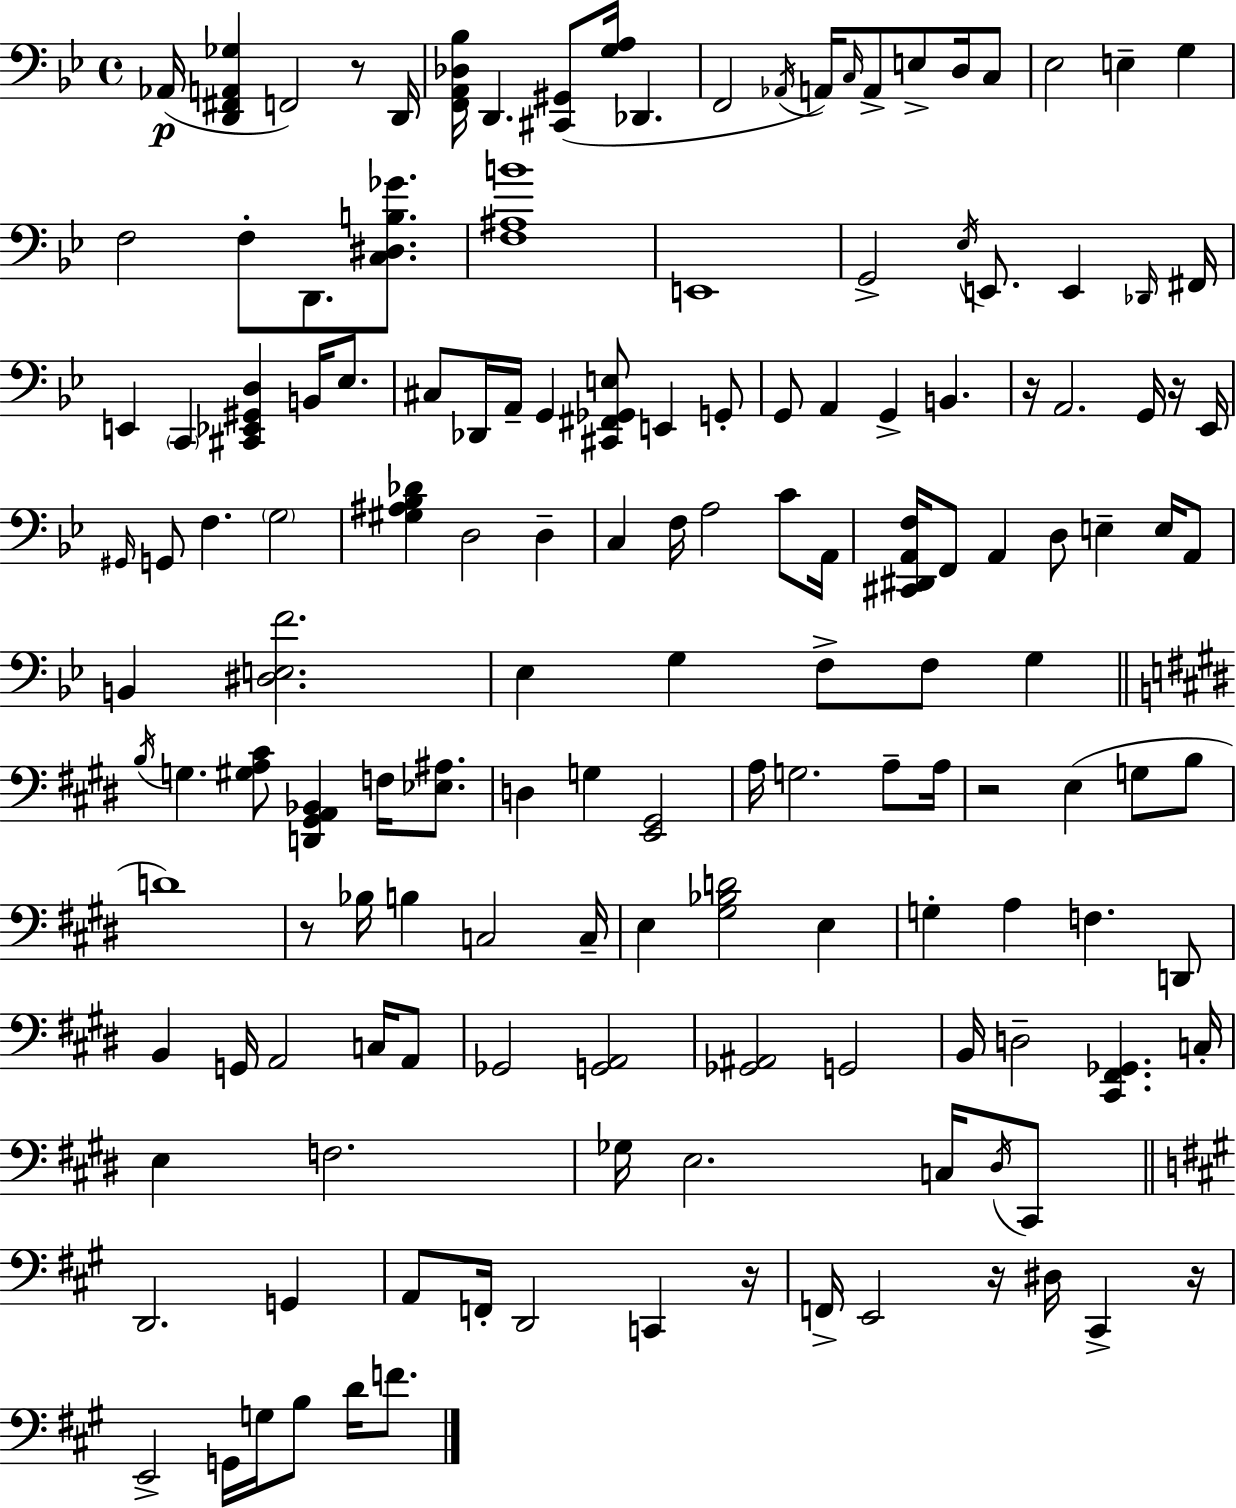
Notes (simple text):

Ab2/s [D2,F#2,A2,Gb3]/q F2/h R/e D2/s [F2,A2,Db3,Bb3]/s D2/q. [C#2,G#2]/e [G3,A3]/s Db2/q. F2/h {Ab2/s} A2/s {C3/s} A2/e E3/e D3/s C3/e Eb3/h E3/q G3/q F3/h F3/e D2/e. [C3,D#3,B3,Gb4]/e. [F3,A#3,B4]/w E2/w G2/h {Eb3/s} E2/e. E2/q {Db2/s} F#2/s E2/q C2/q [C#2,Eb2,G#2,D3]/q B2/s Eb3/e. C#3/e Db2/s A2/s G2/q [C#2,F#2,Gb2,E3]/e E2/q G2/e G2/e A2/q G2/q B2/q. R/s A2/h. G2/s R/s Eb2/s {G#2/s} G2/e F3/q. G3/h [G#3,A#3,Bb3,Db4]/q D3/h D3/q C3/q F3/s A3/h C4/e A2/s [C#2,D#2,A2,F3]/s F2/e A2/q D3/e E3/q E3/s A2/e B2/q [D#3,E3,F4]/h. Eb3/q G3/q F3/e F3/e G3/q {B3/s} G3/q. [G#3,A3,C#4]/e [D2,G#2,A2,Bb2]/q F3/s [Eb3,A#3]/e. D3/q G3/q [E2,G#2]/h A3/s G3/h. A3/e A3/s R/h E3/q G3/e B3/e D4/w R/e Bb3/s B3/q C3/h C3/s E3/q [G#3,Bb3,D4]/h E3/q G3/q A3/q F3/q. D2/e B2/q G2/s A2/h C3/s A2/e Gb2/h [G2,A2]/h [Gb2,A#2]/h G2/h B2/s D3/h [C#2,F#2,Gb2]/q. C3/s E3/q F3/h. Gb3/s E3/h. C3/s {D#3/s} C#2/e D2/h. G2/q A2/e F2/s D2/h C2/q R/s F2/s E2/h R/s D#3/s C#2/q R/s E2/h G2/s G3/s B3/e D4/s F4/e.